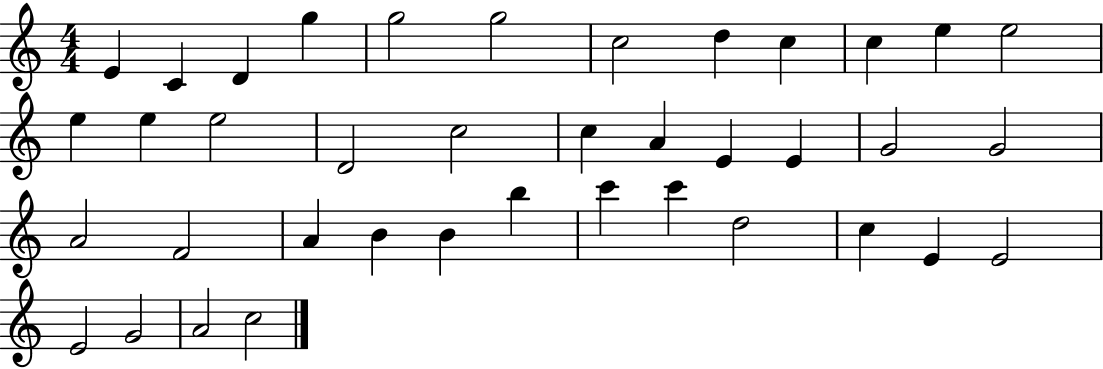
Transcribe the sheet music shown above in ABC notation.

X:1
T:
M:4/4
L:1/8
K:C
E2 C2 D2 g2 | g4 g4 | c4 d2 c2 | c2 e2 e4 |
e2 e2 e4 | D4 c4 | c2 A2 E2 E2 | G4 G4 |
A4 F4 | A2 B2 B2 b2 | c'2 c'2 d4 | c2 E2 E4 |
E4 G4 | A4 c4 |]